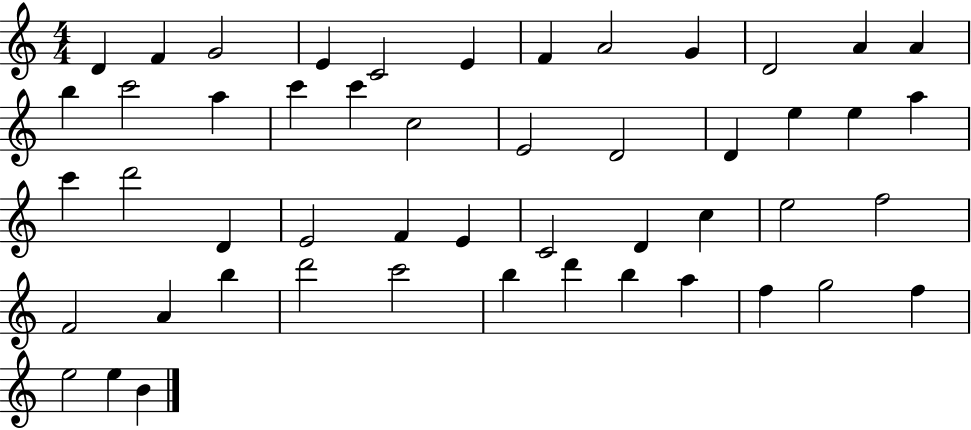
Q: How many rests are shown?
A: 0